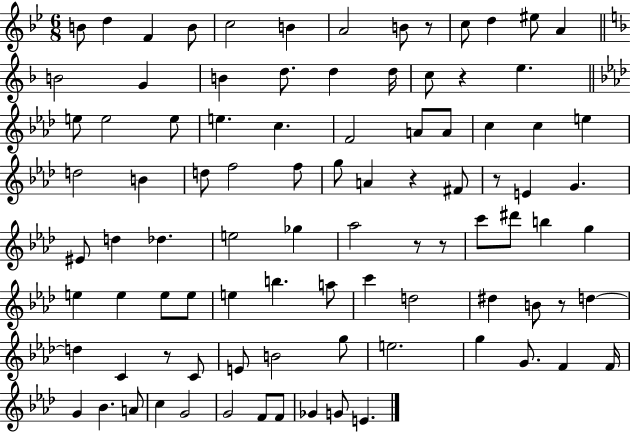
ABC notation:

X:1
T:
M:6/8
L:1/8
K:Bb
=B d2 F2 =B | c4 =B2 | A4 =B z | c d2 ^e A2 ||
K:Dm
=B4 G2 | =B2 d3/2 d2 d/2 | c z2 e3 ||
K:Ab
=e =e4 =e | =e3 c3 | F4 =A =A | c2 c2 =e2 |
=d4 =B2 | =d f4 f | g =A2 z2 ^F | z =E2 G3 |
^E =d2 _d3 | =e4 _g2 | a4 z z | c' ^d' =b2 g2 |
=e2 =e2 =e =e | =e2 =b3 =a | c'2 =d4 | ^d2 =B z =d2- |
=d2 C2 z C | =E =B4 g | =e6 | g2 G3/2 F2 F/2 |
G2 B3 =A | c2 G4 | G4 F F | _G2 =G =E3 |]